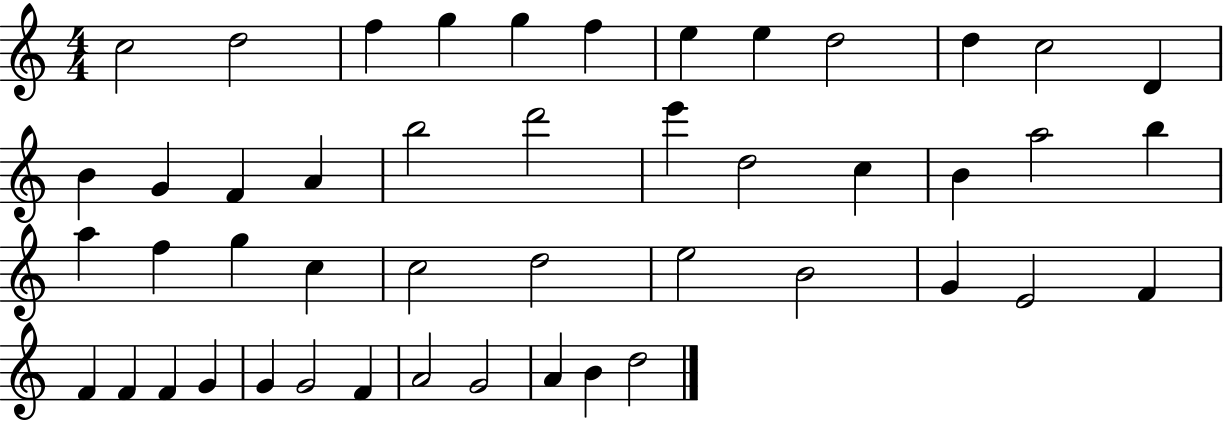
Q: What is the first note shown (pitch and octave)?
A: C5